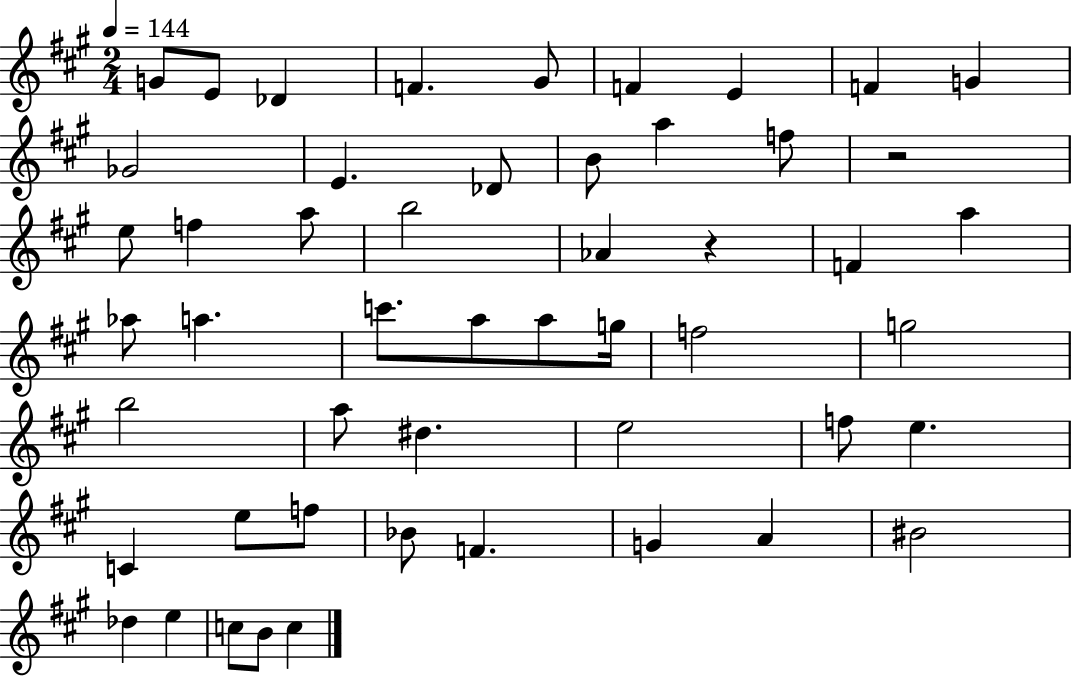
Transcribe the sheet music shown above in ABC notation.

X:1
T:
M:2/4
L:1/8
Q:1/4=144
K:A
=G E _D2 | =F3 G | =F2 E2 | =F2 =G2 |
_G4 | E3 _D | B a2 =f | z4 |
e =f2 a | b4 | _A2 z2 | =F2 a2 |
_a =a3 | =c'3/2 a a =g/2 | =f4 | =g4 |
b4 | a ^d3 | e4 | =f e3 |
=C2 e =f | _B =F3 | =G2 A2 | ^B4 |
_d2 e2 | =c B =c2 |]